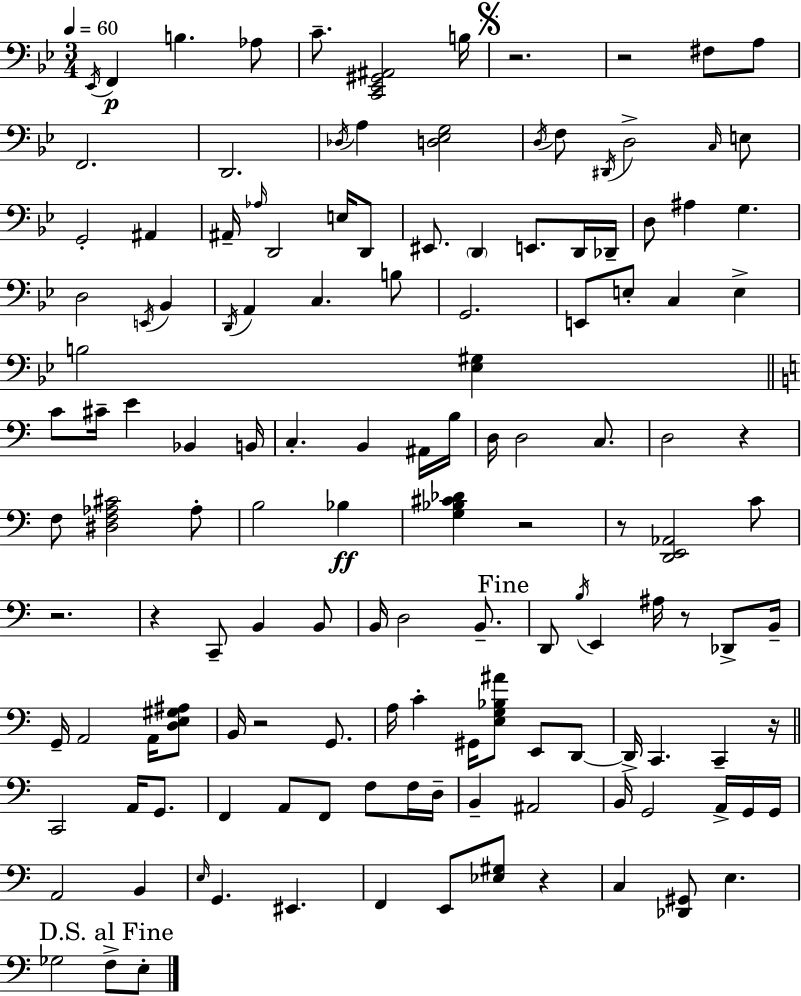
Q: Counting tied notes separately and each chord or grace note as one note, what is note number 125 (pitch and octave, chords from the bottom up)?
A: Gb3